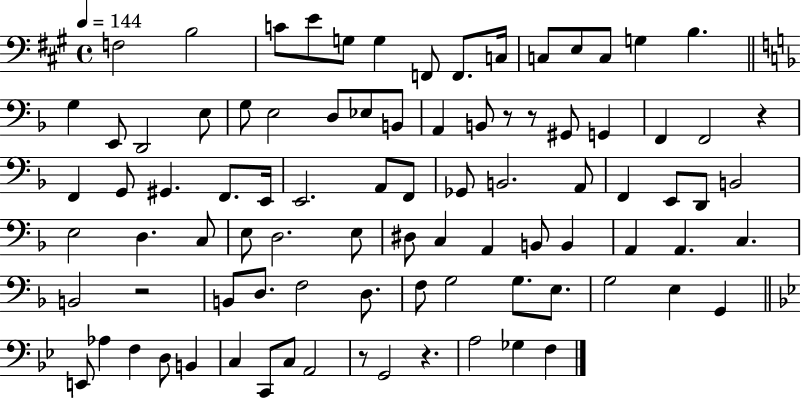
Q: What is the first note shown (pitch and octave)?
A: F3